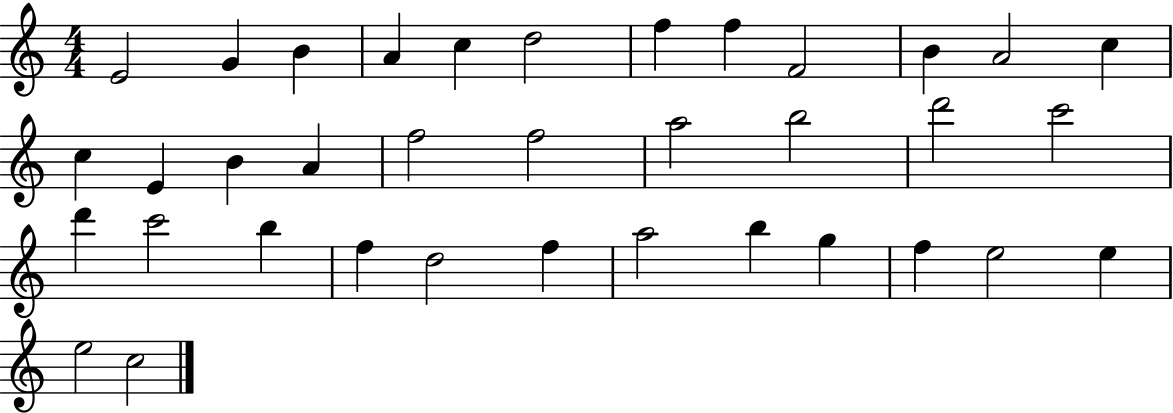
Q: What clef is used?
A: treble